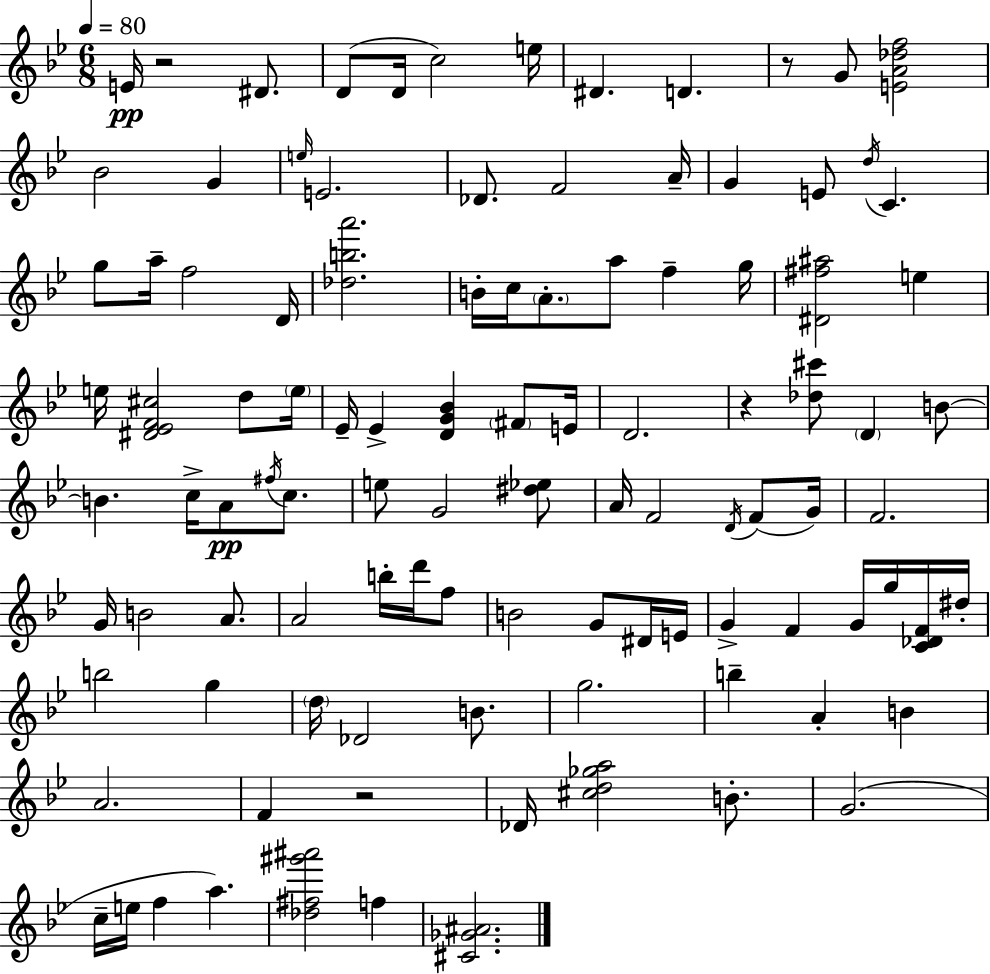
X:1
T:
M:6/8
L:1/8
Q:1/4=80
K:Gm
!pp!=E/2 z4 ^D3/2 | (D D/2 c4) =e/2 | ^D3 =D3 | z G [=EA_df]4 |
B4 G2 | {=e/2} =E6 | _D3/2 F4 !tenuto!A/2 | G2 =E {/d/2} C3 |
g !tenuto!a/2 f4 D/2 | [_d=ba']6 | .=B/2 c/2 .A3/2 a !tenuto!f2 g/2 | [^D^f^a]4 =e2 |
=e/2 [^D_EF^c]4 =d =e/2 | !tenuto!E/2 !accent!E2 [DGB]2 ^F =E/2 | D6 | z2 [_d^c'] =D2 =B- |
=B3 !accent!c/2 !pp!A {/^f/2} c3/2 | =e G4 [^d_e] | A/2 F4 {/D/2} (F G/2) | F6 |
G/2 =B4 A3/2 | A4 .=b/2 d'/2 f | =B4 G ^D/2 =E/2 | !accent!G2 F2 G/2 g/2 [C_DF]/2 .^d/2 |
=b4 g2 | d/2 _D4 =B3/2 | g6 | !tenuto!=b2 .A2 =B2 |
A6 | F2 z4 | _D/2 [^c=d_ga]4 .=B3/2 | (G6 |
!tenuto!c/2 =e/2 f2 a3) | [_d^f^g'^a']4 =f2 | [^C_G^A]6 |]